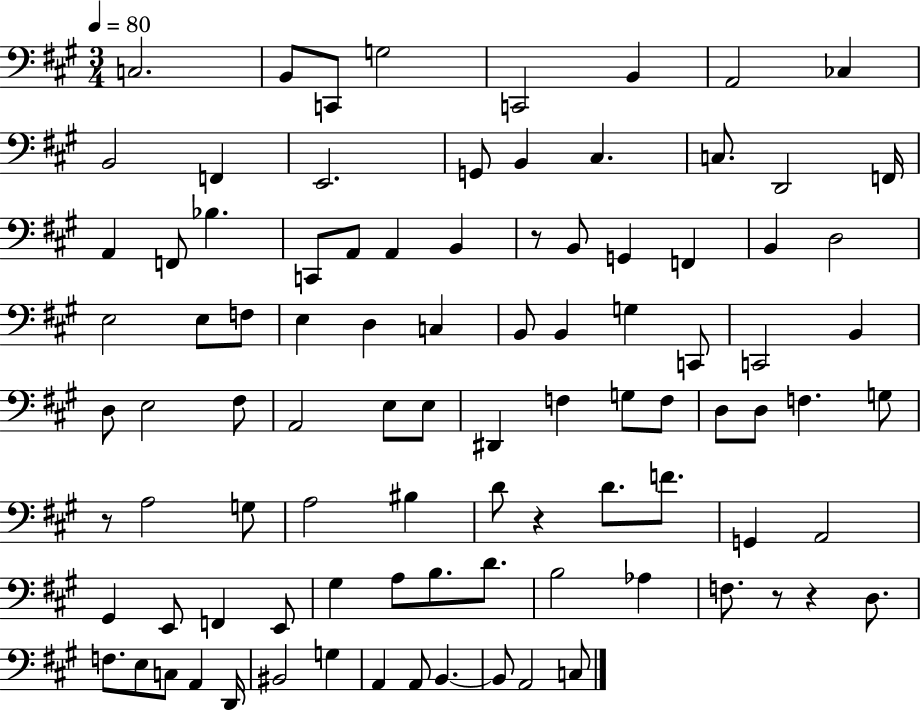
C3/h. B2/e C2/e G3/h C2/h B2/q A2/h Cb3/q B2/h F2/q E2/h. G2/e B2/q C#3/q. C3/e. D2/h F2/s A2/q F2/e Bb3/q. C2/e A2/e A2/q B2/q R/e B2/e G2/q F2/q B2/q D3/h E3/h E3/e F3/e E3/q D3/q C3/q B2/e B2/q G3/q C2/e C2/h B2/q D3/e E3/h F#3/e A2/h E3/e E3/e D#2/q F3/q G3/e F3/e D3/e D3/e F3/q. G3/e R/e A3/h G3/e A3/h B#3/q D4/e R/q D4/e. F4/e. G2/q A2/h G#2/q E2/e F2/q E2/e G#3/q A3/e B3/e. D4/e. B3/h Ab3/q F3/e. R/e R/q D3/e. F3/e. E3/e C3/e A2/q D2/s B#2/h G3/q A2/q A2/e B2/q. B2/e A2/h C3/e